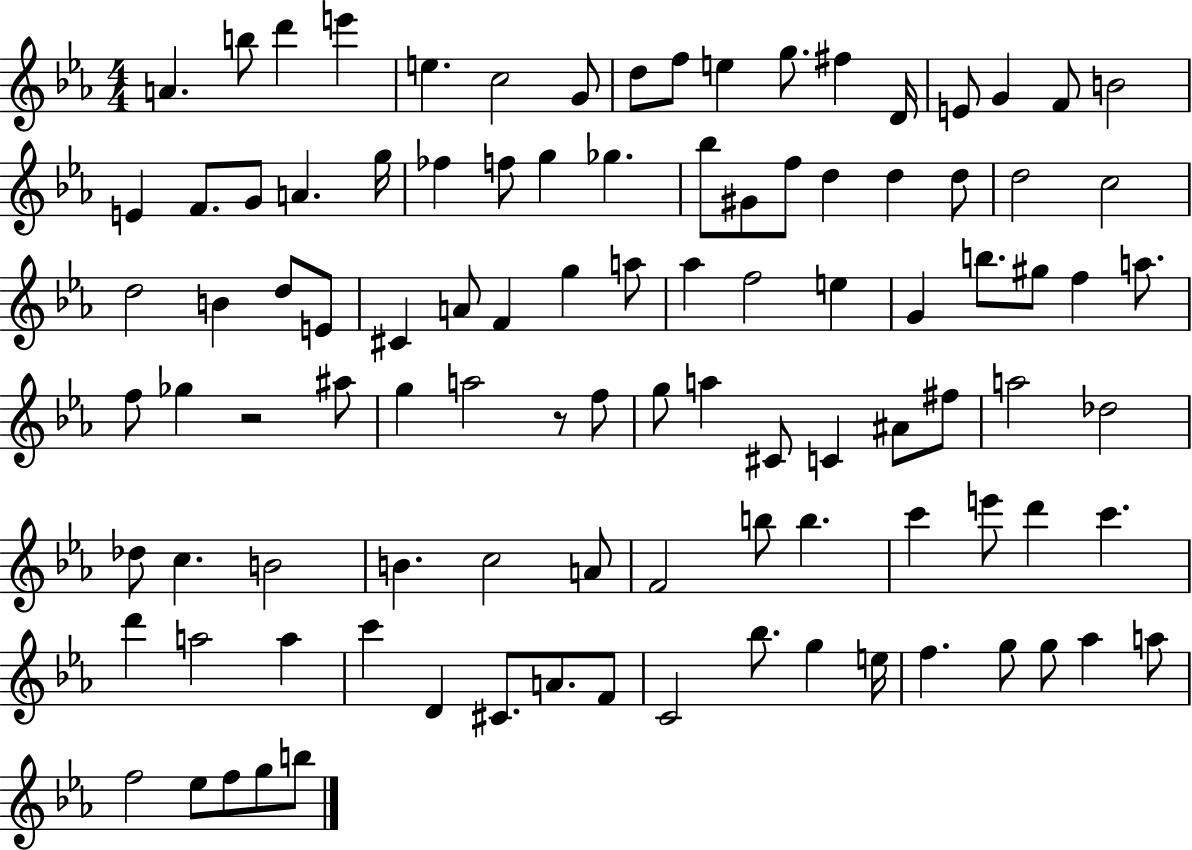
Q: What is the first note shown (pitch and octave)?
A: A4